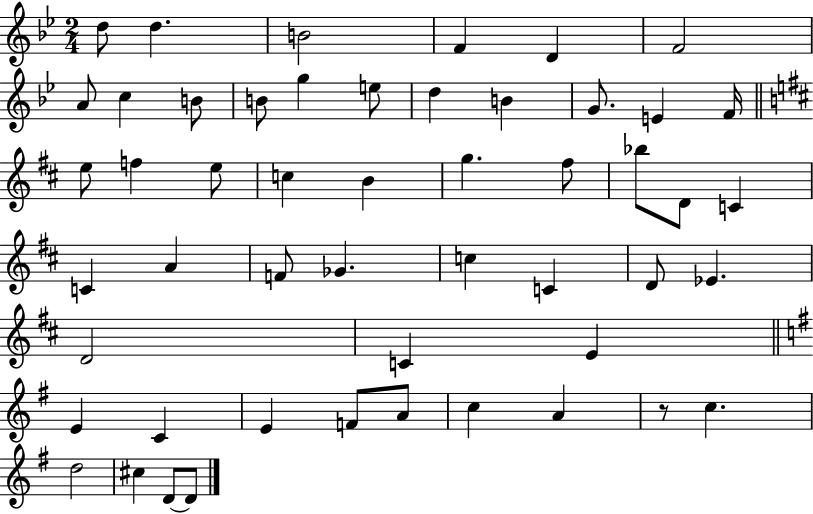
D5/e D5/q. B4/h F4/q D4/q F4/h A4/e C5/q B4/e B4/e G5/q E5/e D5/q B4/q G4/e. E4/q F4/s E5/e F5/q E5/e C5/q B4/q G5/q. F#5/e Bb5/e D4/e C4/q C4/q A4/q F4/e Gb4/q. C5/q C4/q D4/e Eb4/q. D4/h C4/q E4/q E4/q C4/q E4/q F4/e A4/e C5/q A4/q R/e C5/q. D5/h C#5/q D4/e D4/e